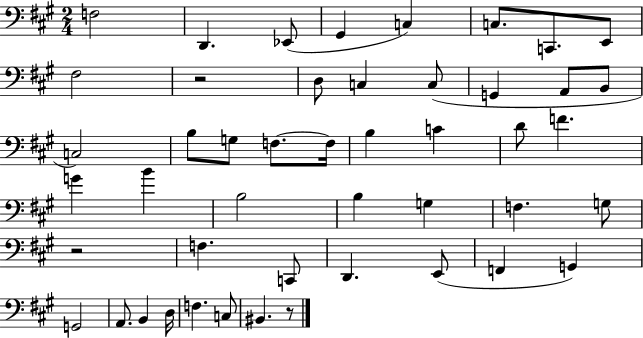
{
  \clef bass
  \numericTimeSignature
  \time 2/4
  \key a \major
  f2 | d,4. ees,8( | gis,4 c4) | c8. c,8. e,8 | \break fis2 | r2 | d8 c4 c8( | g,4 a,8 b,8 | \break c2) | b8 g8 f8.~ f16 | b4 c'4 | d'8 f'4. | \break g'4 b'4 | b2 | b4 g4 | f4. g8 | \break r2 | f4. c,8 | d,4. e,8( | f,4 g,4) | \break g,2 | a,8. b,4 d16 | f4. c8 | bis,4. r8 | \break \bar "|."
}